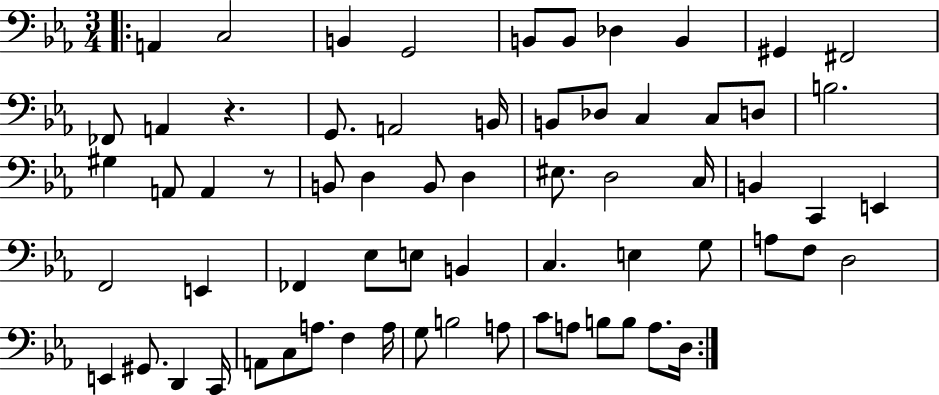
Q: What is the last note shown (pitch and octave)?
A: D3